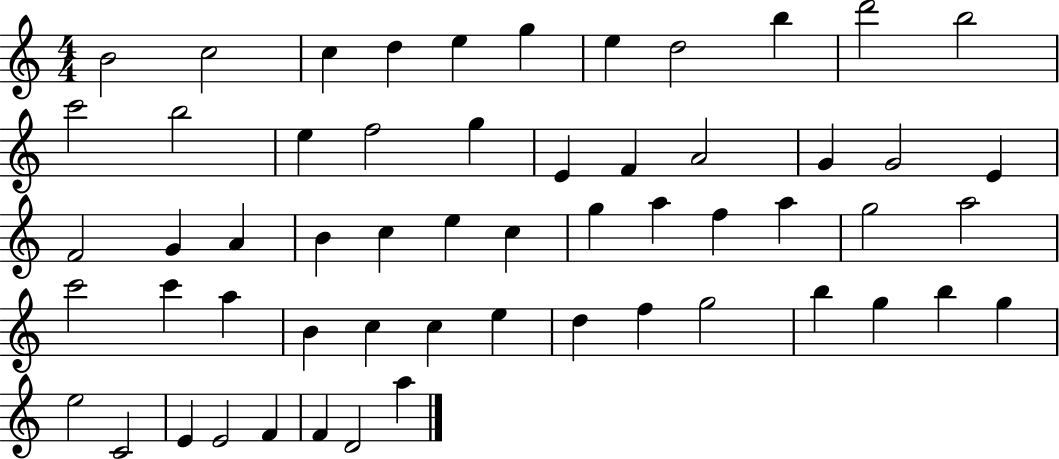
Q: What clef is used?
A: treble